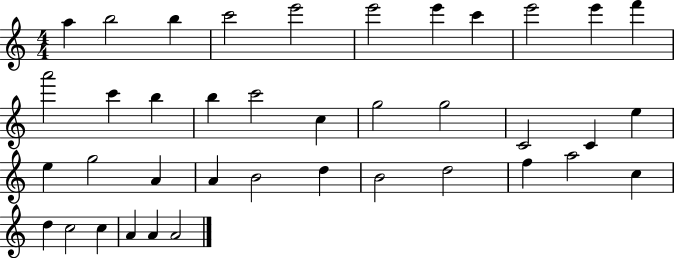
X:1
T:
M:4/4
L:1/8
K:C
a2 b4 b2 | c'4 e'4 | e'4 e'2 c'2 | e'4 e'2 f'2 |
a'4 c'2 b2 | b2 c'4 c2 | g4 g4 | C4 C2 e2 |
e2 g4 A2 | A2 B4 d2 | B4 d4 | f2 a4 c2 |
d2 c4 c2 | A2 A2 A4 |]